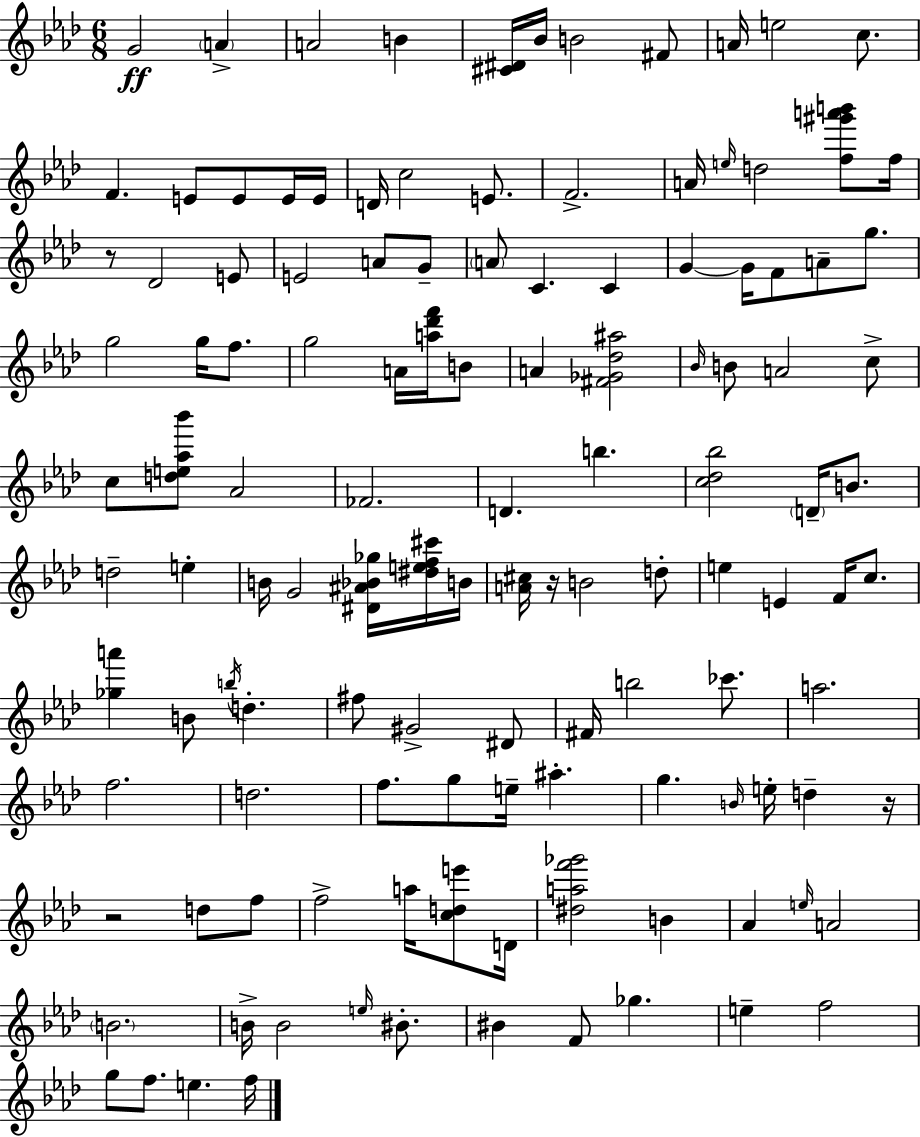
X:1
T:
M:6/8
L:1/8
K:Ab
!ff!G4 !accent!=A2 | =A4 =B2 | [^C^D]/2 B/2 =B4 ^F | =A/2 =e4 c3/2 |
F3 =E =E =E/2 =E/2 | =D/2 c4 =E3/2 | !accent!F6 | =A/2 {=e/2} =d4 [f^g'=a'=b'] f/2 |
z D4 =E | =E4 =A !tenuto!G | =A C3 C2 | G2- G/2 F !tenuto!=A g3/2 |
g4 g/2 f3/2 | g4 =A/2 [=ad'f']/2 =B | =A2 [^F_Gd^a]4 | {B/2} =B =A4 !accent!c |
c [=d=eab'] A4 | _F6 | =D3 =b3 | [cdb]4 !tenuto!=D/2 =B3/2 |
!tenuto!=d4 .=e2 | =B/2 G4 [^D^A_B_g]/2 [^d=ef^c']/2 =B/2 | [=A^c]/2 z/2 =B4 .=d | =e2 =E2 F/2 c3/2 |
[_g=a']2 =B {/=b/2} .=d3 | ^f !accent!^G4 ^D | ^F/2 =b4 _c'3/2 | =a6 |
f6 | =d6 | f3/2 g !tenuto!=e/2 .^a3 | g3 {=B/2} .=e/2 !tenuto!=d2 z/2 |
z4 =d f | !accent!f4 =a/2 [c=d=e'] =D/2 | [^d=af'_g']4 =B2 | A2 {=e/2} =A4 |
=B6 | !accent!=B/2 =B4 {=e/2} .^B3/2 | ^B2 F _g3 | !tenuto!=e2 f4 |
g f3/2 =e3 f/2 |]